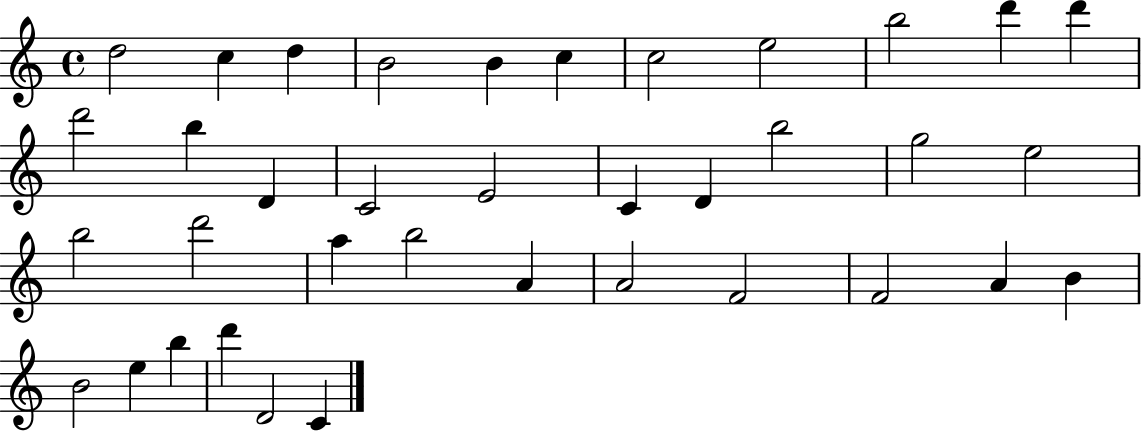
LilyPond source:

{
  \clef treble
  \time 4/4
  \defaultTimeSignature
  \key c \major
  d''2 c''4 d''4 | b'2 b'4 c''4 | c''2 e''2 | b''2 d'''4 d'''4 | \break d'''2 b''4 d'4 | c'2 e'2 | c'4 d'4 b''2 | g''2 e''2 | \break b''2 d'''2 | a''4 b''2 a'4 | a'2 f'2 | f'2 a'4 b'4 | \break b'2 e''4 b''4 | d'''4 d'2 c'4 | \bar "|."
}